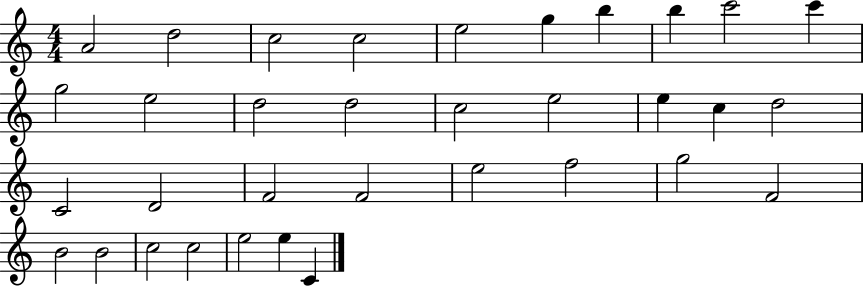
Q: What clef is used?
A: treble